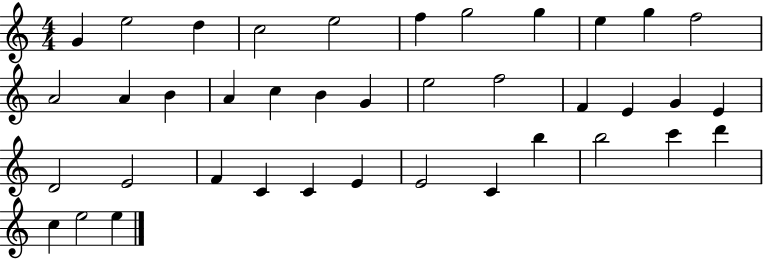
G4/q E5/h D5/q C5/h E5/h F5/q G5/h G5/q E5/q G5/q F5/h A4/h A4/q B4/q A4/q C5/q B4/q G4/q E5/h F5/h F4/q E4/q G4/q E4/q D4/h E4/h F4/q C4/q C4/q E4/q E4/h C4/q B5/q B5/h C6/q D6/q C5/q E5/h E5/q